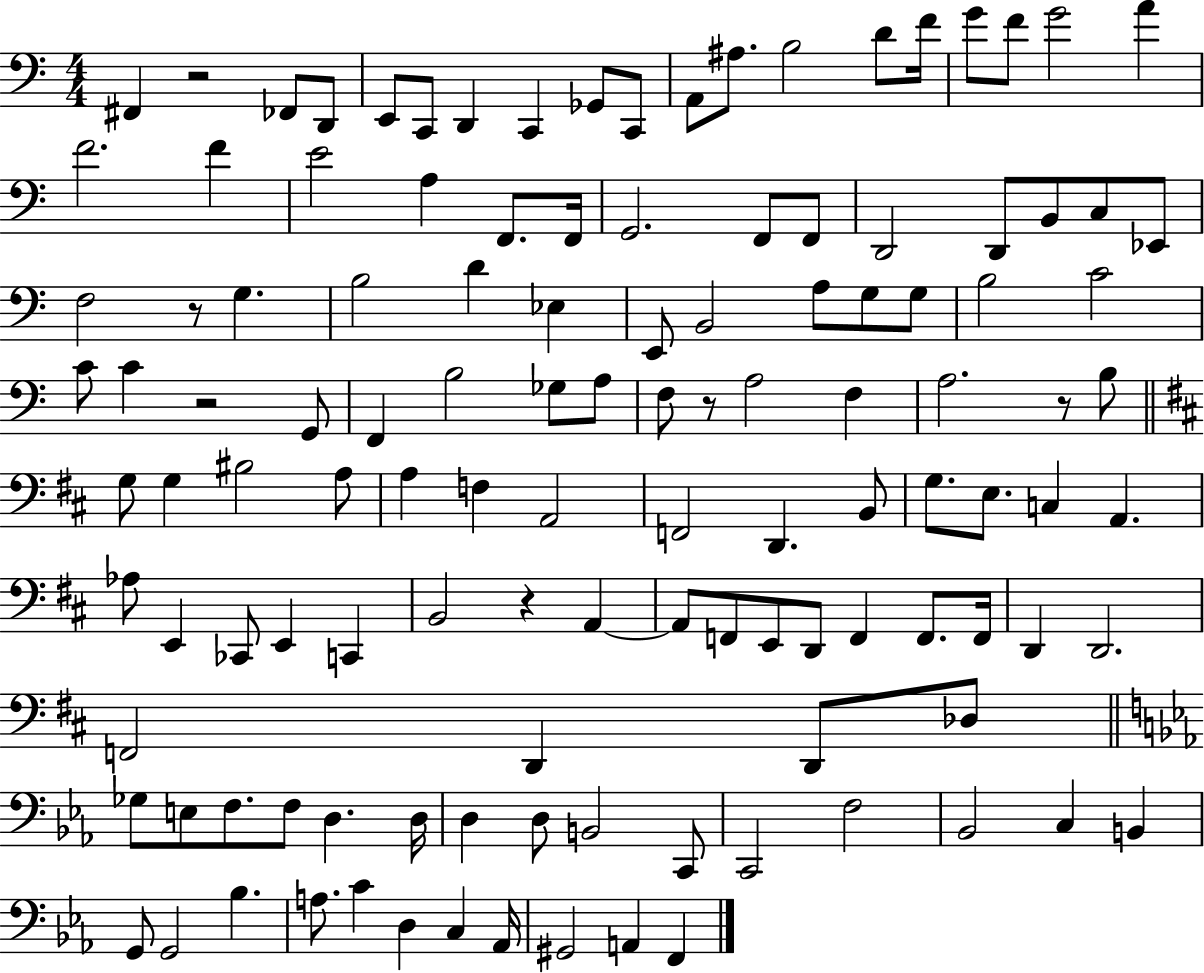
X:1
T:
M:4/4
L:1/8
K:C clef=bass
^F,,2 z4 _F,, D,, | E,, C,, D,,2 C,,2 _G,, C,, | A,, ^A,3/2 B,4 D F/2 | G F G4 A2 |
F6 F2 | E4 A,2 F,,3/2 F,,/2 | G,,6 F,, F,, | D,,4 D,, B,, C, _E,, |
F,4 z G,3 | B,4 D2 _E,2 | E,, B,,4 A, G, G, | B,4 C4 |
C C2 z4 G,, | F,,2 B,4 _G, A, | F, z A,4 F,2 | A,6 z B, ||
K:D clef=bass
G, G,2 ^B,4 A, | A,2 =F,2 A,,4 | =F,,4 D,,3 B,, | G,3/2 E,3/2 =C,2 A,,3 |
_A, E,,2 _C,, E,,2 =C,,2 | B,,4 z2 A,,2- | A,, =F,, E,, D,, =F,,2 =F,,3/2 =F,,/2 | D,,2 D,,6 |
=F,,4 D,,2 D,, _D, ||
K:Eb clef=bass
_G, =E, F,3/2 F, D,3 D,/2 | D,2 D, =B,,4 C,, | C,,4 F,4 | B,,4 C,2 =B,,2 |
G,, G,,4 B,3 | =A,3/2 C2 D,2 C,2 _A,,/2 | ^G,,4 =A,,2 F,,2 |]